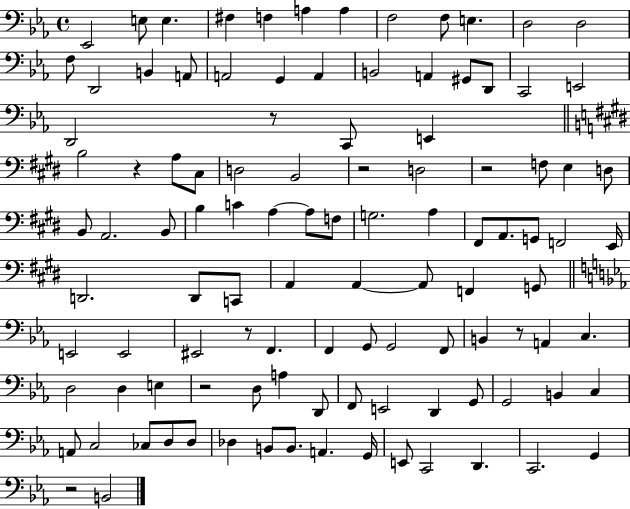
X:1
T:
M:C
L:1/8
K:Eb clef=bass
E,,4 =E, =E,3 | ^F,2 =F,2 =A,2 =A,2 | F,4 F, =E,3 | D,4 D,4 |
F, D,,4 =B,,2 =A,, | =A,,4 G,,2 =A,,2 | =B,,4 =A,,2 ^G,, D,, | C,,4 =E,,4 |
D,,4 z C,, =E,,2 ||
K:E clef=bass
B,4 z2 A, C, | =D,4 B,,4 | z4 =D,4 | z4 =F, E,2 =D, |
B,, A,,6 B,, | B,2 =C2 A,2- A, =F, | =G,6 A,2 | F,, A,,3/2 =G,, =F,,4 E,,/2 |
=D,,6 =D,, =C,, | A,,2 A,,2- A,, =F,,2 =G,, ||
K:Cm clef=bass
=E,,4 =E,,4 | ^E,,4 z F,,3 | F,,2 G,, G,,4 F,, | =B,,2 z =A,,2 C,3 |
D,4 D,2 =E,2 | z4 D, =A,2 D,, | F,, =E,,4 D,,2 G,, | G,,4 =B,,2 C,2 |
=A,, C,4 _C, D, D, | _D,2 =B,, =B,,3/2 =A,,3 G,,/2 | =E,, C,,4 D,,3 | C,,6 G,,2 |
z4 =B,,4 |]